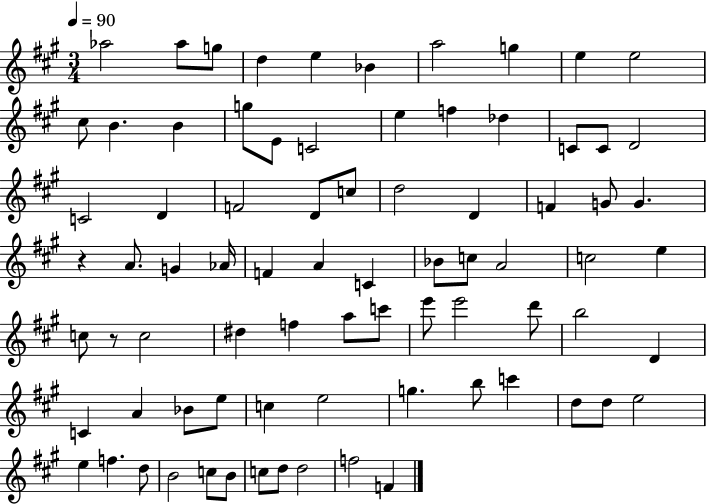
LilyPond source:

{
  \clef treble
  \numericTimeSignature
  \time 3/4
  \key a \major
  \tempo 4 = 90
  aes''2 aes''8 g''8 | d''4 e''4 bes'4 | a''2 g''4 | e''4 e''2 | \break cis''8 b'4. b'4 | g''8 e'8 c'2 | e''4 f''4 des''4 | c'8 c'8 d'2 | \break c'2 d'4 | f'2 d'8 c''8 | d''2 d'4 | f'4 g'8 g'4. | \break r4 a'8. g'4 aes'16 | f'4 a'4 c'4 | bes'8 c''8 a'2 | c''2 e''4 | \break c''8 r8 c''2 | dis''4 f''4 a''8 c'''8 | e'''8 e'''2 d'''8 | b''2 d'4 | \break c'4 a'4 bes'8 e''8 | c''4 e''2 | g''4. b''8 c'''4 | d''8 d''8 e''2 | \break e''4 f''4. d''8 | b'2 c''8 b'8 | c''8 d''8 d''2 | f''2 f'4 | \break \bar "|."
}